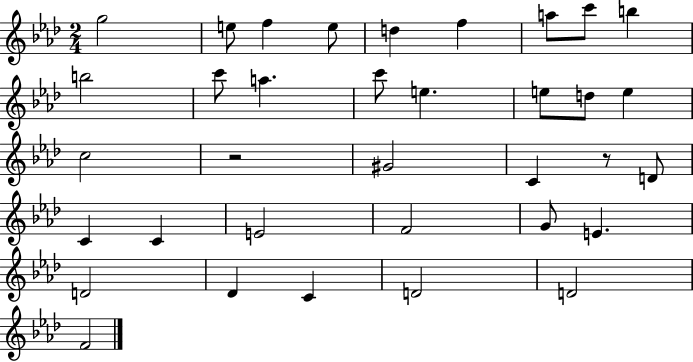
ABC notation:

X:1
T:
M:2/4
L:1/8
K:Ab
g4 | =e f2 =e | =d2 f2 | =a c' =b2 |
=b4 | c' =a3 | c' =e3 | =e =d =e2 |
c4 | z4 | ^G4 | C2 z =D |
C2 C2 | =E4 | F4 | G =E3 |
=D4 | D2 C2 | =D4 | =D4 |
F4 |]